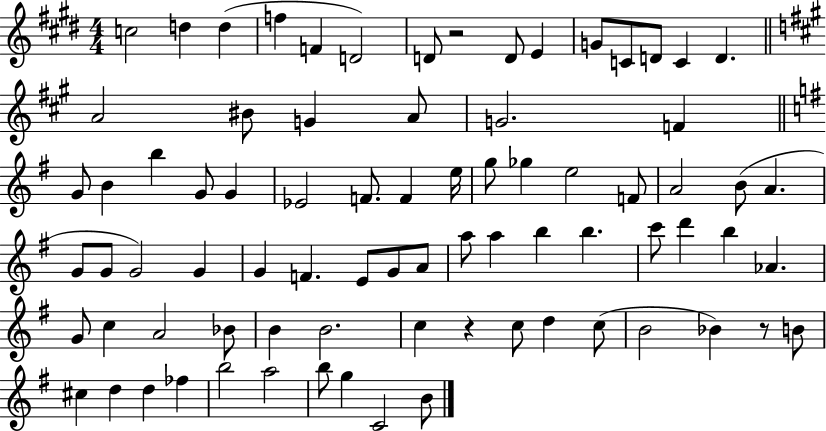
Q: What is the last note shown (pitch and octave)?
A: B4